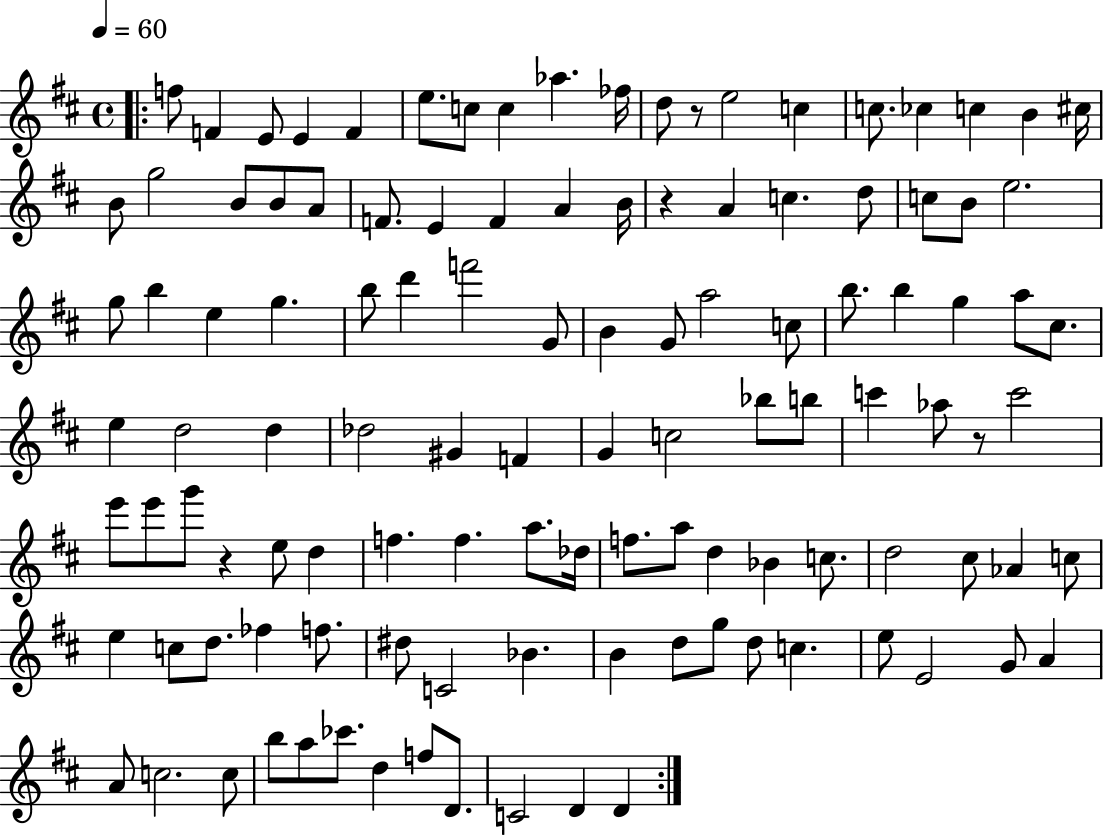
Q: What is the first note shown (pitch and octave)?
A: F5